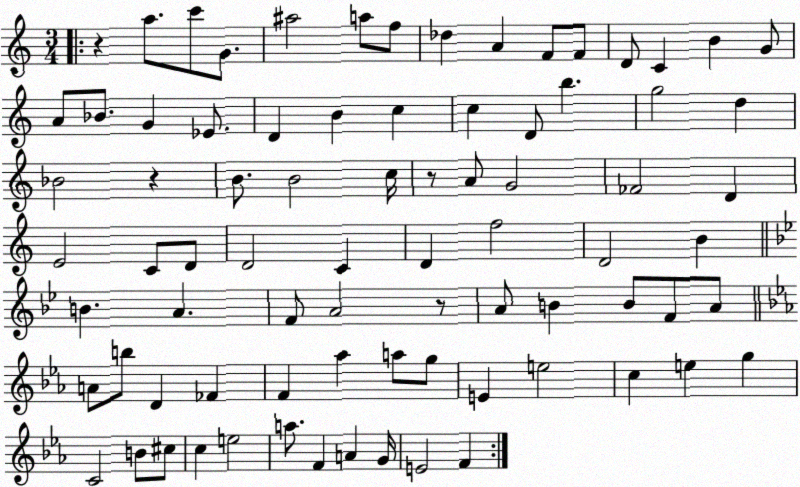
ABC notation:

X:1
T:
M:3/4
L:1/8
K:C
|: z2 a3/2 c' G3/2 | ^a4 =a f | _d2 A2 F F | D C2 B2 G |
A _B3/2 G2 _E3/2 | D2 B2 c2 | c2 D b3 | g4 d2 |
_B4 z2 | B3/2 B4 c/2 | z A G4 | _F4 D2 |
E4 C D | D4 C2 | D2 f4 | D4 B2 ||
K:Bb
=B3 A3 | F A4 z | A =B2 =B F A ||
K:Eb
=A =b D2 _F2 | F2 a2 =a g | =E2 =e4 | c2 =e2 g2 |
C4 =B ^c | c2 =e4 | =a3/2 F2 =A2 G/2 | =E4 F2 :|